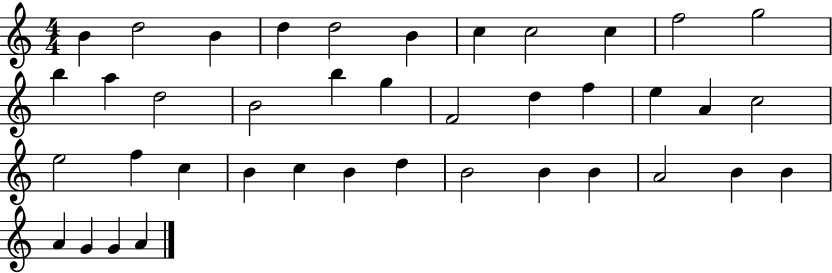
B4/q D5/h B4/q D5/q D5/h B4/q C5/q C5/h C5/q F5/h G5/h B5/q A5/q D5/h B4/h B5/q G5/q F4/h D5/q F5/q E5/q A4/q C5/h E5/h F5/q C5/q B4/q C5/q B4/q D5/q B4/h B4/q B4/q A4/h B4/q B4/q A4/q G4/q G4/q A4/q